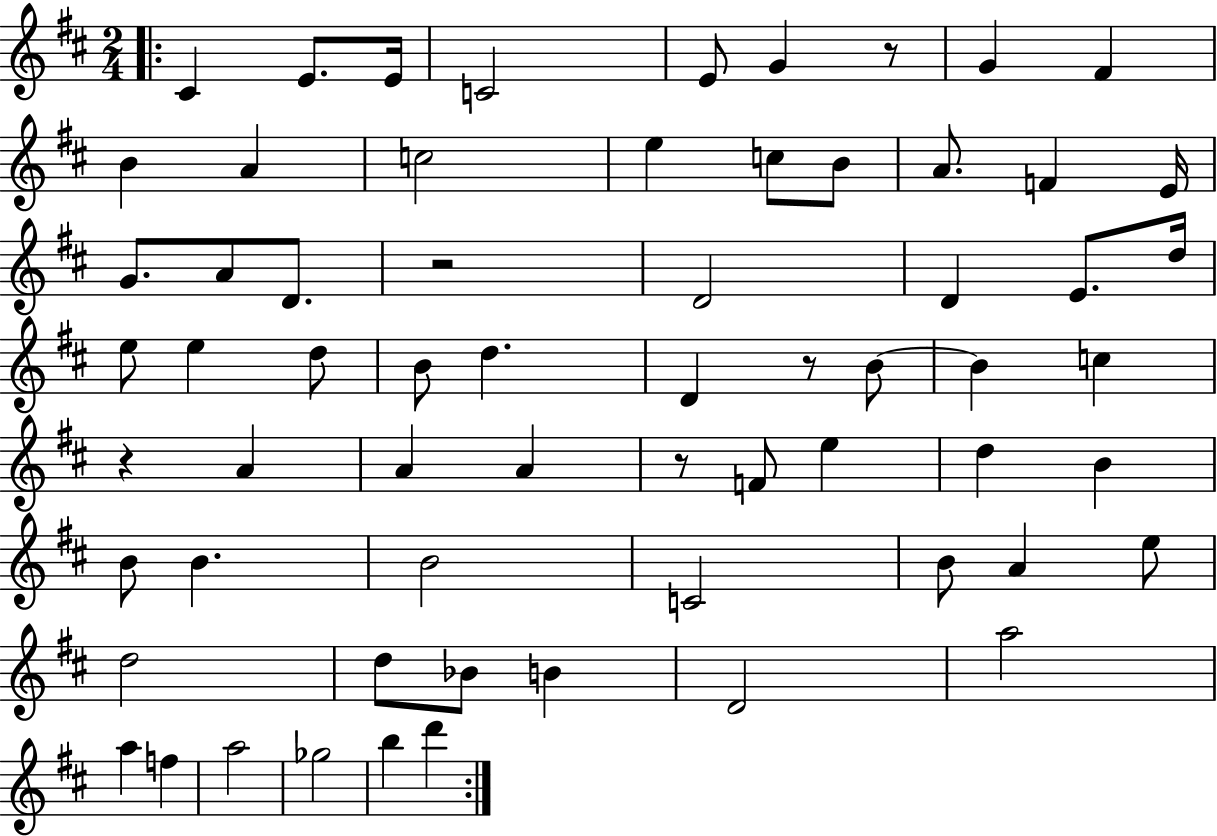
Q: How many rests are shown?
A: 5